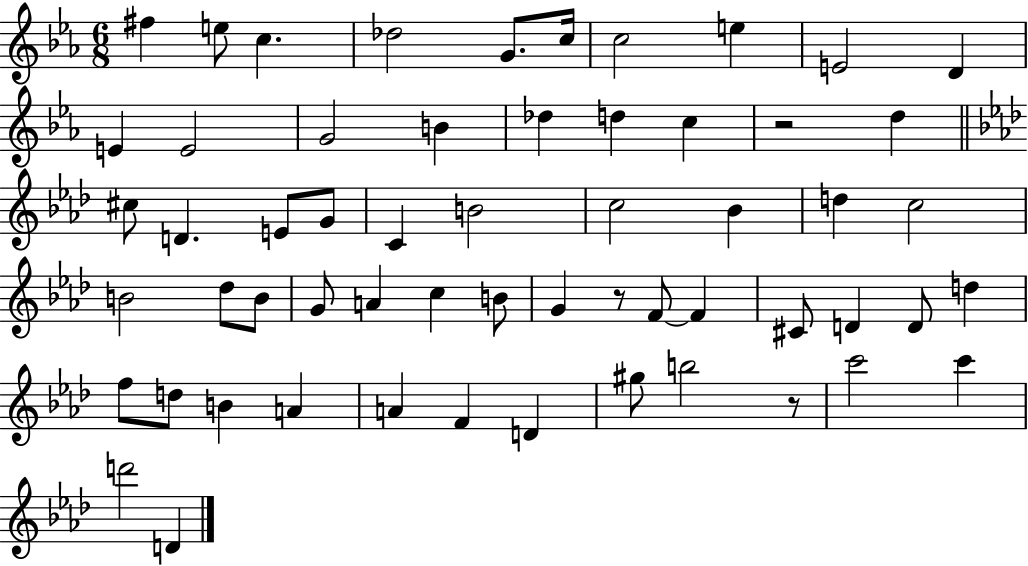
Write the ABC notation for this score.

X:1
T:
M:6/8
L:1/8
K:Eb
^f2 =e c3 | _d4 G3/2 c/2 | c4 =e2 | =E4 D2 |
=E2 =E4 | G4 =B2 | _d2 =d2 c2 | z4 d2 ||
K:Fm
^c =D3 =E G | C2 =B4 | c4 B2 | =d2 c4 |
=B4 d =B | G =A2 c2 =B | G2 z F- F2 | ^C =D2 =D =d2 |
f =d =B2 =A2 | =A2 F2 =D2 | ^g =b4 z | c'4 c'2 |
=d'4 =D2 |]